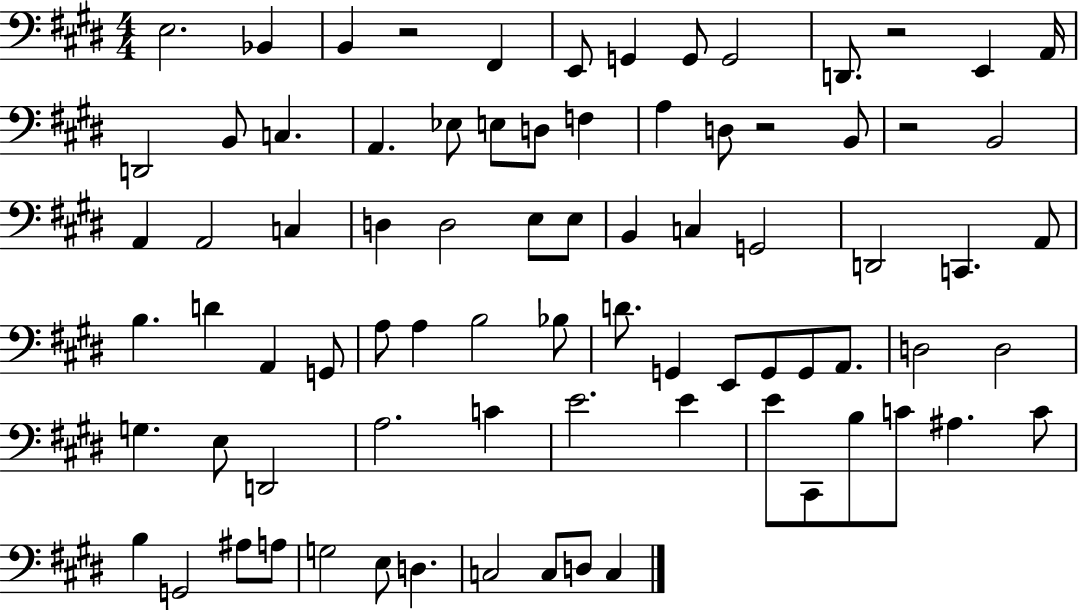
{
  \clef bass
  \numericTimeSignature
  \time 4/4
  \key e \major
  e2. bes,4 | b,4 r2 fis,4 | e,8 g,4 g,8 g,2 | d,8. r2 e,4 a,16 | \break d,2 b,8 c4. | a,4. ees8 e8 d8 f4 | a4 d8 r2 b,8 | r2 b,2 | \break a,4 a,2 c4 | d4 d2 e8 e8 | b,4 c4 g,2 | d,2 c,4. a,8 | \break b4. d'4 a,4 g,8 | a8 a4 b2 bes8 | d'8. g,4 e,8 g,8 g,8 a,8. | d2 d2 | \break g4. e8 d,2 | a2. c'4 | e'2. e'4 | e'8 cis,8 b8 c'8 ais4. c'8 | \break b4 g,2 ais8 a8 | g2 e8 d4. | c2 c8 d8 c4 | \bar "|."
}